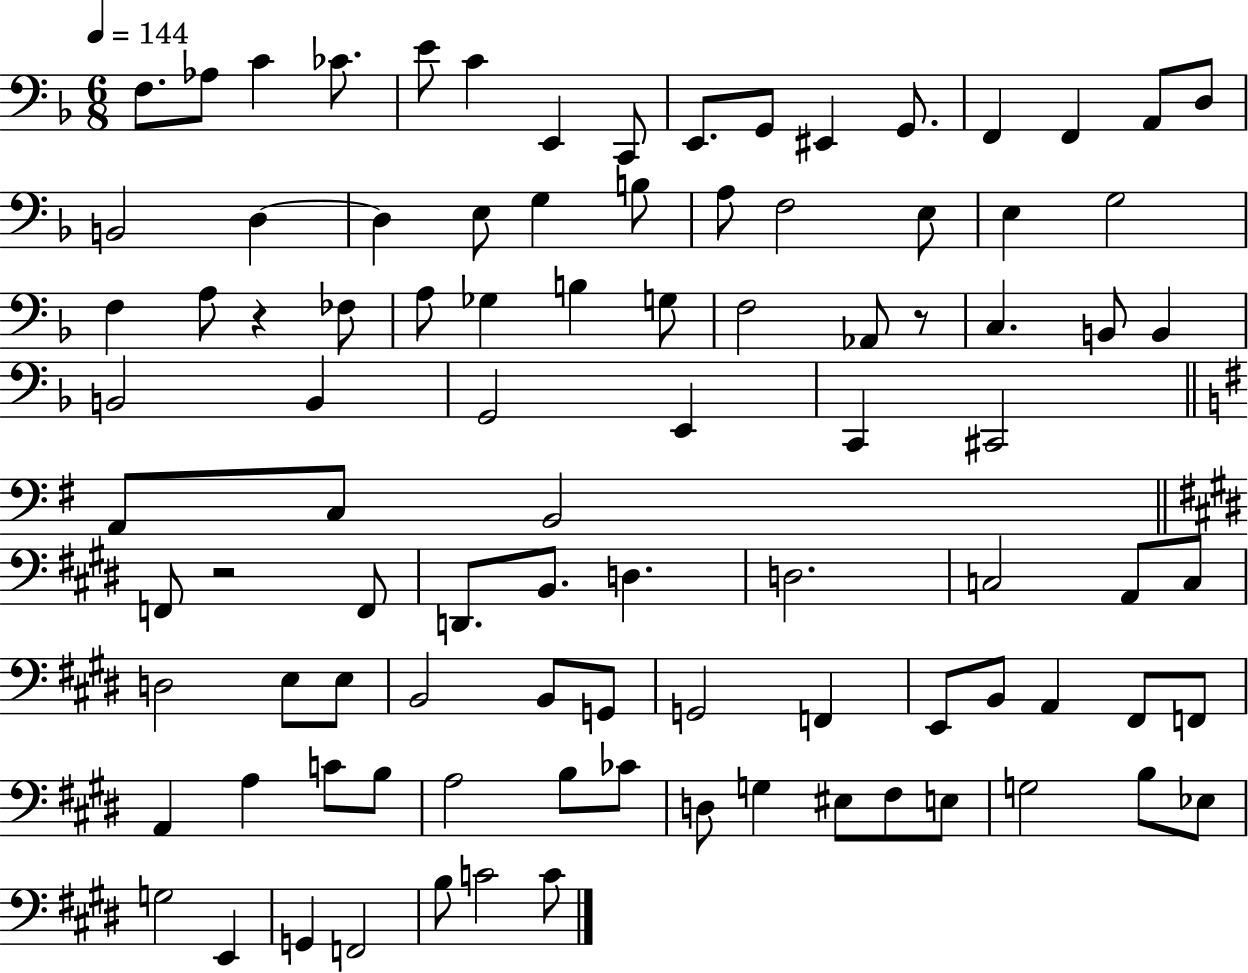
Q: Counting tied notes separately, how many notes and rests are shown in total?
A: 95